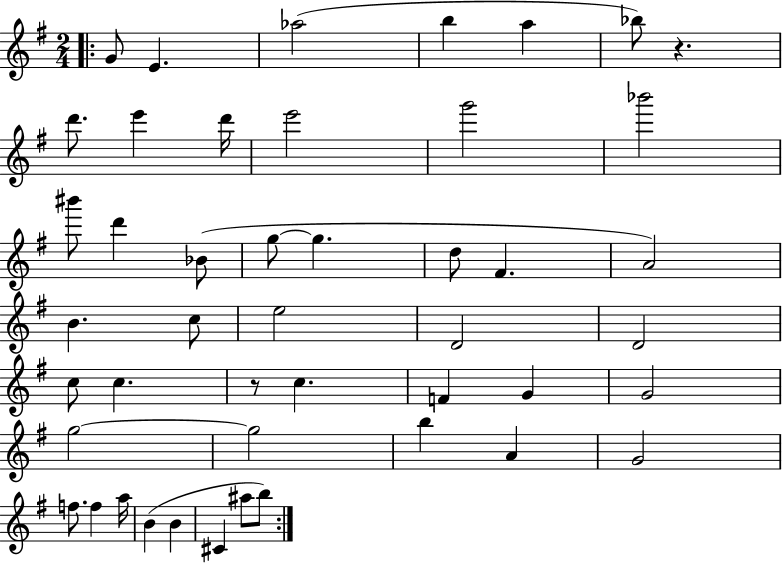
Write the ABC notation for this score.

X:1
T:
M:2/4
L:1/8
K:G
|: G E3 | (_a4 | b2 a2 | _b) z3 |
d'3/2 e'2 d'/2 | e'4 | g'4 | _b'4 |
^b' d'2 (_B | g- g3 | d F3 | A4) |
B3 c | e4 | D4 | D4 |
c c3 | z c3 | =F2 G2 | G4 |
g4- | g4 | b2 A2 | G4 |
=f3/2 =f2 a/2 | (B2 B2 | ^C2 ^a b) :|